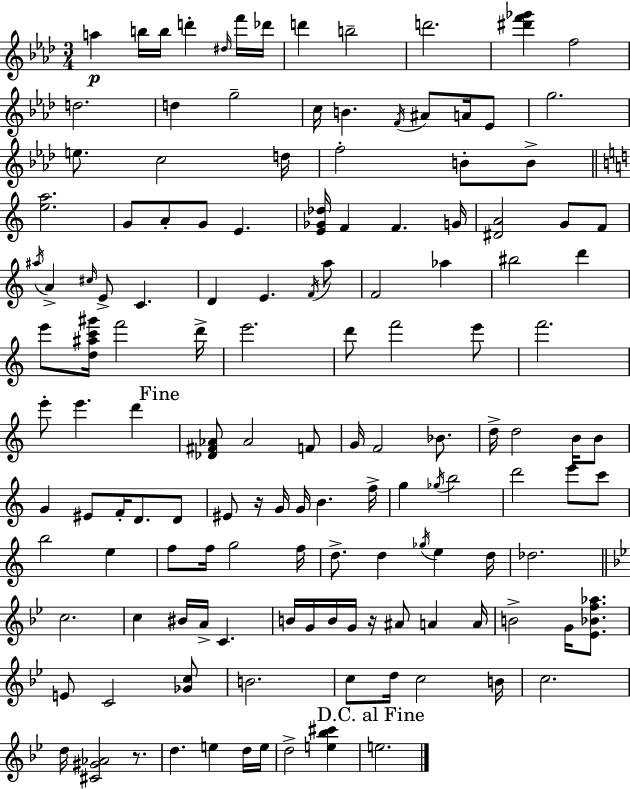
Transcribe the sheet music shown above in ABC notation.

X:1
T:
M:3/4
L:1/8
K:Fm
!p!=a2 =b/2 =b/2 .=d'2 {^d/2} f'/2 _d'/2 | =d'2 !tenuto!=b4 | =d'6 | [^d'f'_g']2 f4 |
=d6 | =d2 !tenuto!g4 | c/2 =B3 {/F/2} ^A =A/2 E | g6 |
=e3/2 c4 =d/2 | .f4 .=B !accent!=B ||
K:C
[ea]6 | G .A G E3 | [E_G_d]/2 F2 F3 =G/2 | [^DA]4 G F |
{/^a/2} !accent!=A2 {^c/2} !accent!E =C3 | D2 E3 {/F/2} a | F4 _a2 | ^b4 d'2 |
e' [d^ac'^g']/2 f'4 !accent!d'/2 | e'6 | d' f'4 e' | f'6 |
.e' e'3 d'2 "^Fine"| [_D^F_A] _A4 =F | G/2 F4 _B3/2 | !accent!d/2 d4 B/2 B |
G2 ^E .F/2 D3/2 D | ^E z/2 G/2 G/2 B3 !accent!f/2 | g2 {/_g/2} b4 | d'4 e' c' |
b4 e2 | f f/2 g4 f/2 | !accent!d3/2 d2 {/_g/2} e2 d/2 | _d6 ||
K:Gm
c6 | c2 ^B/2 !accent!A/2 C3 | =B/2 G/2 =B/2 G/2 z/2 ^A =A2 =A/2 | !accent!=B4 G/2 [E_Bf_a]3/2 |
=E C4 [_Gc] | =B6 | c d/2 c4 =B/2 | c6 |
d/2 [^C^G_A]4 z3/2 | d3 =e2 d/2 =e/2 | !accent!d4 [=eb^c']2 | =e6 "^D.C. al Fine"|]